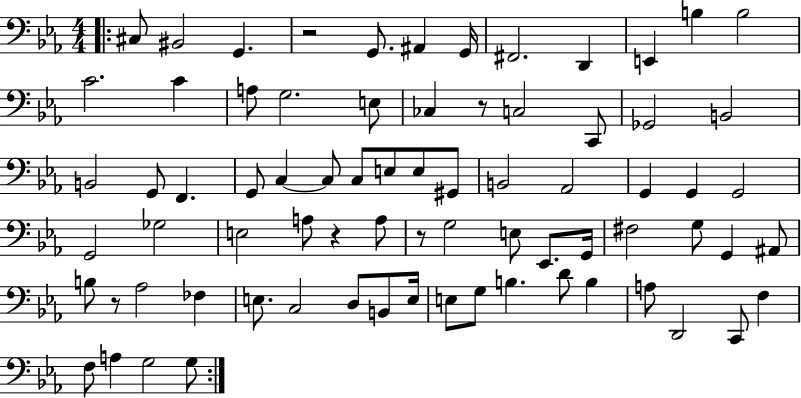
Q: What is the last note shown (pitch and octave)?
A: G3